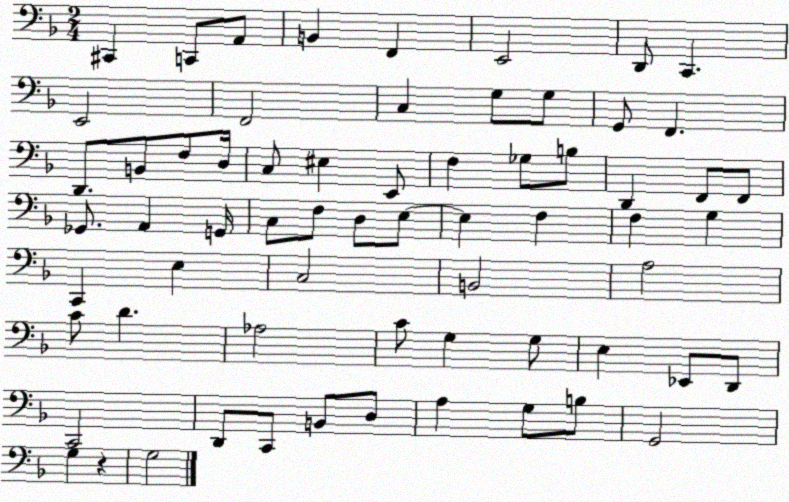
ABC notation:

X:1
T:
M:2/4
L:1/8
K:F clef=bass
^C,,2 =C,, A,, | =B,,2 F,,2 | E,,4 | D,, C,,3 |
E,,4 | F,,4 | C,2 G, G, | G,, F,,3 |
D,,3/2 =B,, F, D,/2 | C, ^E,2 =E,, | F,2 _G, =B, | D,,2 F,, F,, |
_G,,3/2 A,,2 =G,,/2 | C, F, D, E,- | E,2 F,2 | F,2 G,2 |
C,,2 E,2 | C,4 | =B,,4 | A,4 |
C D3 | _A,4 | C G,2 G, | E,2 _E,, D,, |
C,,4 | D,, C,, =B,, D, | A,2 G, =B, | G,,4 |
G,2 z2 | G,4 |]